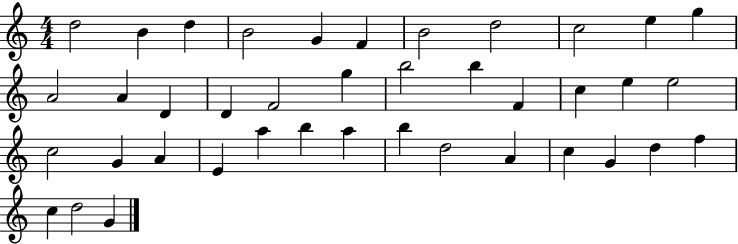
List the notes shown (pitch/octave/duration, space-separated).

D5/h B4/q D5/q B4/h G4/q F4/q B4/h D5/h C5/h E5/q G5/q A4/h A4/q D4/q D4/q F4/h G5/q B5/h B5/q F4/q C5/q E5/q E5/h C5/h G4/q A4/q E4/q A5/q B5/q A5/q B5/q D5/h A4/q C5/q G4/q D5/q F5/q C5/q D5/h G4/q